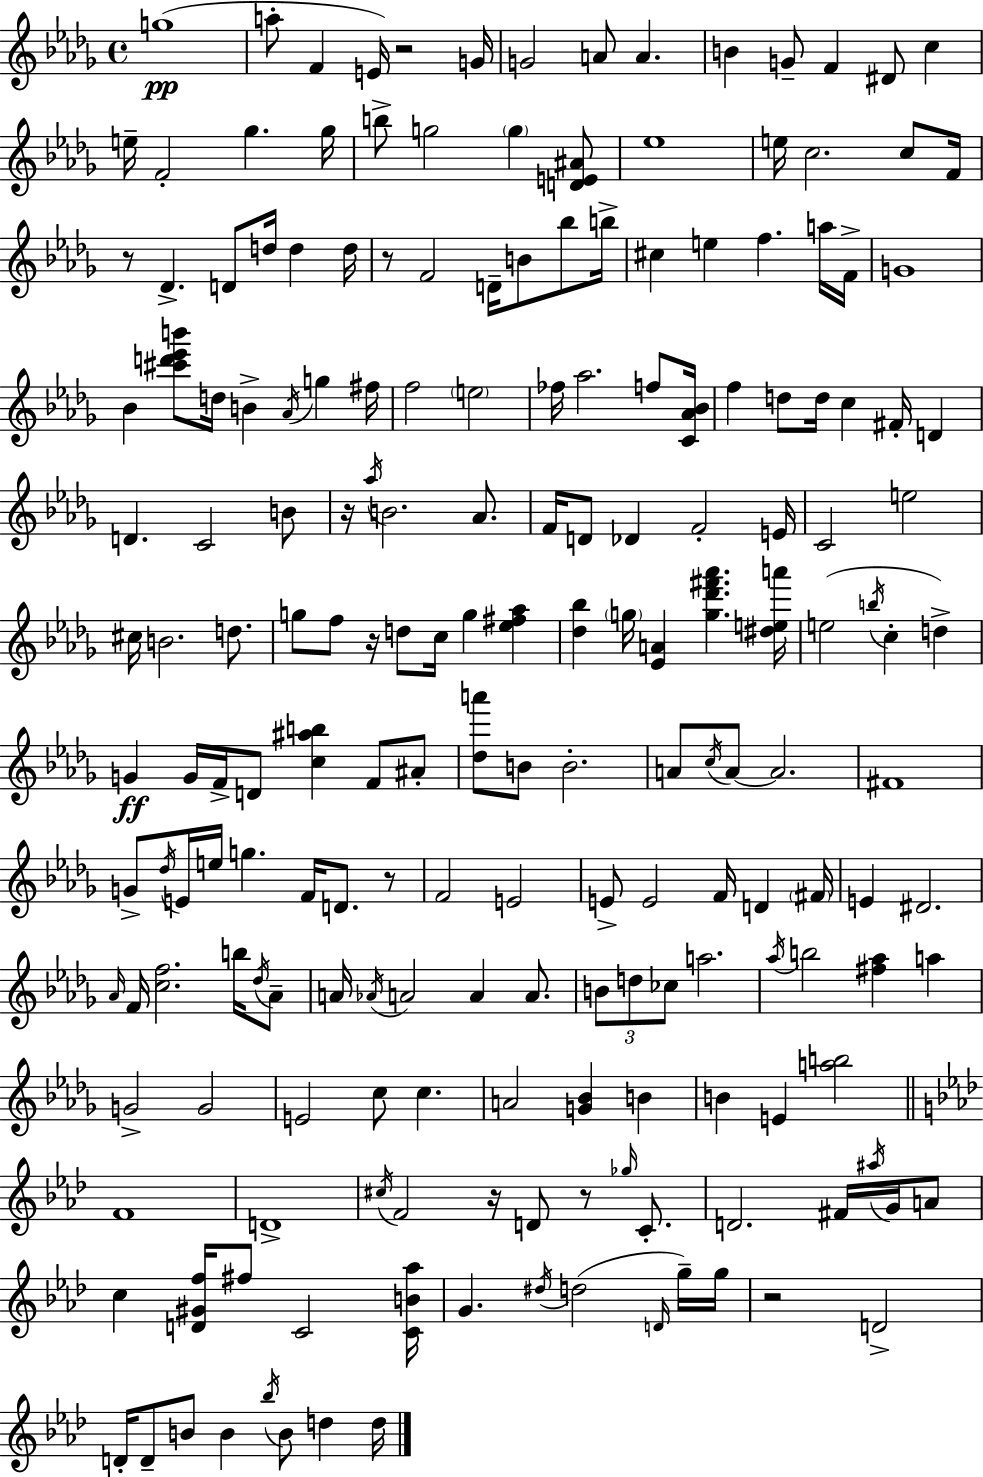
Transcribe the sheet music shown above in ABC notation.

X:1
T:
M:C
L:1/8
K:Bbm
(!pp!=g8 | .=a F2 =E/2) z4 =G/2 | =G4 =A =A3 | =B2 !tenuto!=G F2 ^D c2 |
!tenuto!=e/2 .F4 g3 g/2 | !accent!=b =g4 =g2 [=D=E^A] | e8 | =e/2 c6 c F/2 |
z !accent!D3 =D =d/2 =d2 =d/2 | z F4 !tenuto!=D/2 =B _b !accent!=b/2 | ^c2 =e2 f3 =a/2 !accent!F/2 | =G8 |
B2 [^c'=d'e'=b'] =d/2 !accent!=B2 {/A/2} =g2 ^f/2 | f4 =e4 | _f/2 a6 =f [CAB]/2 | f2 =d =d/2 c2 .^F/2 =D2 |
=D3 C4 =B | z/2 {/a/2} =B6 A3/2 | F/2 =D _D2 .F4 =E/2 | C4 =e4 |
^c/2 =B6 =d3/2 | =g f z/2 =d c/2 =g2 [e^fa]2 | [db]2 =g/2 [E=A]2 [=gd'^f'_a']3 [^d=e=a']/2 | (=e4 {/=b/2} .c2 !accent!=d2) |
!ff!=G2 =G/2 !accent!F/2 =D [c^a=b]2 F .^A | [d=a'] =B .=B6 | =A {/c/2} =A- =A6 | ^F8 |
!accent!=G {/d/2} =E/2 =e/2 =g3 F/2 =D3/2 z | F4 =E4 | !accent!=E =E4 F/2 =D2 ^F/2 | =E2 ^D6 |
{A/2} F/2 [cf]6 =b/2 {/d/2} !tenuto!A | =A/2 {/_A/2} =A4 =A2 =A3/2 | (3=B =d _c =a6 | {/a/2} =b4 [^fa]2 =a2 |
!accent!=G4 =G4 | =E4 c c3 | =A4 [=GB]2 =B2 | =B2 =E2 [=a=b]4 ||
K:Ab
F8 | !accent!=D8 | {/^c/2} F4 z/2 =D z {_g/2} .=C3/2 | =D6 ^F/2 {/^a/2} G/2 =A |
c2 [=D^Gf]/2 ^f C4 [C=Ba]/2 | G3 {/^d/2} (=d4 {=D/2} !tenuto!g/2) g/2 | z4 !accent!=D4 | .=D/2 !tenuto!=D =B =B2 {/_b/2} =B =d2 =d/2 |]